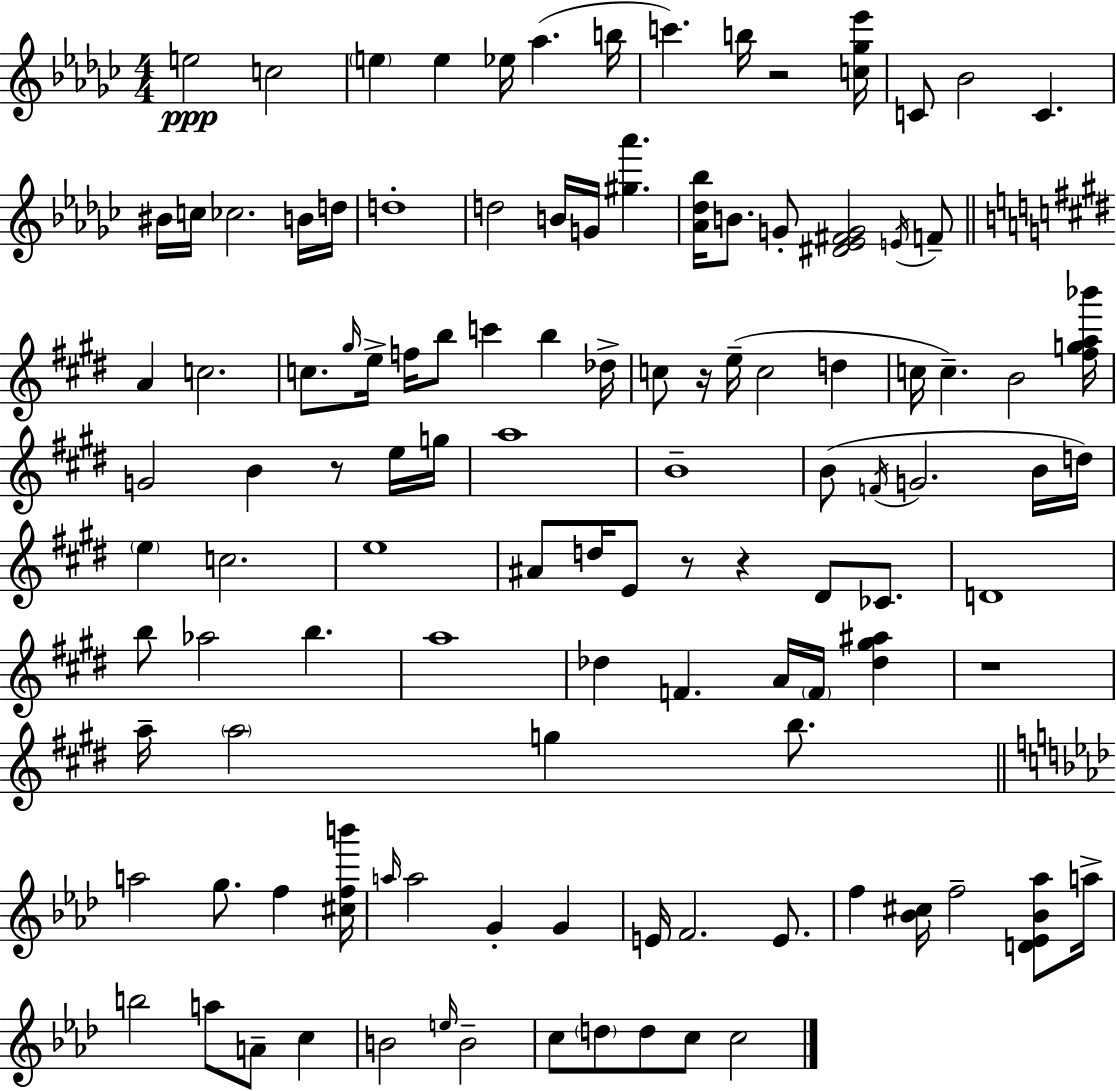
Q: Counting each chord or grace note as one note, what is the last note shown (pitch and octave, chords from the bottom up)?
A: C5